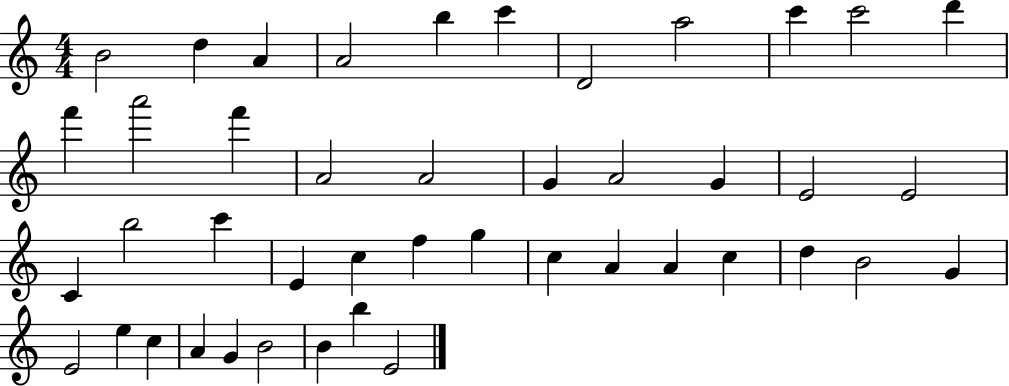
X:1
T:
M:4/4
L:1/8
K:C
B4 d2 A2 | A4 b2 c'2 | D4 a4 | c'2 c'4 d'2 |
f'2 a'4 f'2 | A4 A4 | G2 A4 G2 | E4 E4 |
C2 b4 c'2 | E2 c2 f2 g2 | c2 A2 A2 c2 | d2 B4 G2 |
E4 e2 c2 | A2 G2 B4 | B2 b2 E4 |]